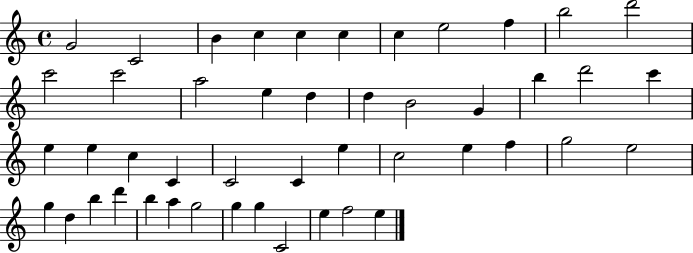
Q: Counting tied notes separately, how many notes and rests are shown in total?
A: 47